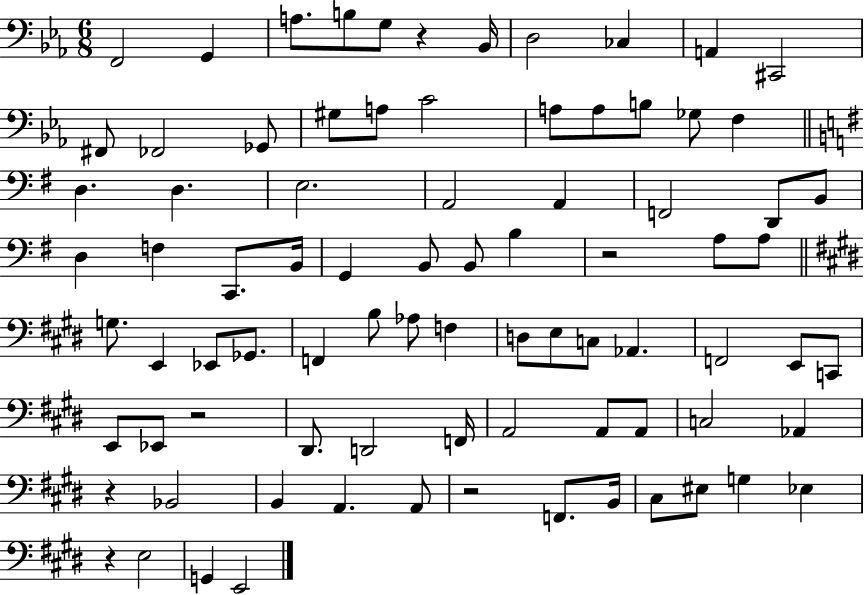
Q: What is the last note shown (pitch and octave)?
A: E2